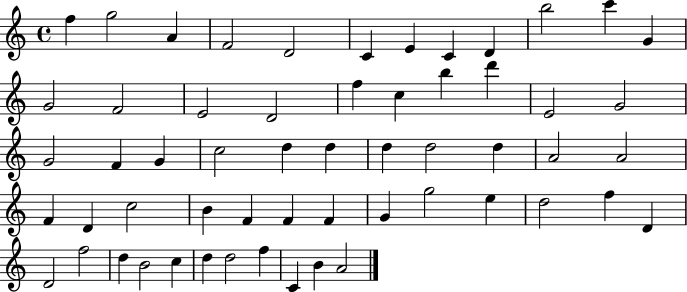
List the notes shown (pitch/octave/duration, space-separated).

F5/q G5/h A4/q F4/h D4/h C4/q E4/q C4/q D4/q B5/h C6/q G4/q G4/h F4/h E4/h D4/h F5/q C5/q B5/q D6/q E4/h G4/h G4/h F4/q G4/q C5/h D5/q D5/q D5/q D5/h D5/q A4/h A4/h F4/q D4/q C5/h B4/q F4/q F4/q F4/q G4/q G5/h E5/q D5/h F5/q D4/q D4/h F5/h D5/q B4/h C5/q D5/q D5/h F5/q C4/q B4/q A4/h